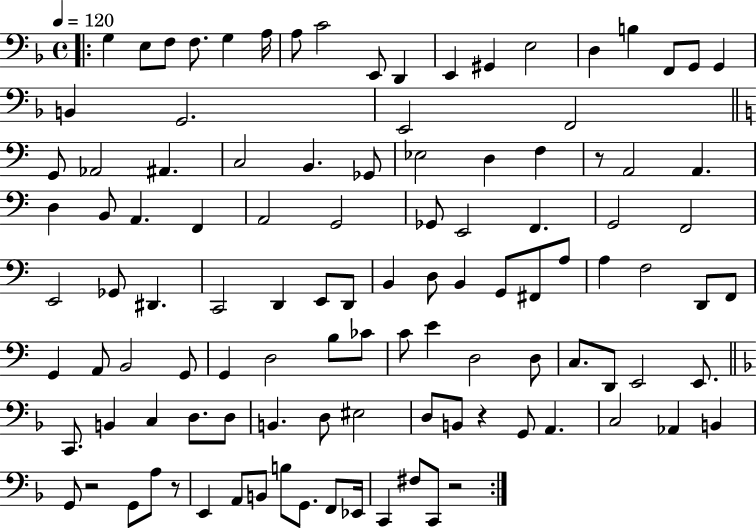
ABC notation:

X:1
T:
M:C
L:1/8
Q:1/4=120
K:F clef=bass
|: G,2 E, F, F,3/2 G,2 A,/2 | A, C4 E,, D,,2 | E,,2 ^G,,2 E,4 | D,2 =B,2 F,, G,, G,,2 |
=B,,2 G,,6 | E,,4 F,,4 ||
K:C clef=bass
G,, _A,,4 ^A,,3 | C,4 B,,3 _G,, | _E,4 D,2 F,2 | z A,,4 A,,3 |
D,2 B,, A,,3 F,,2 | A,,4 G,,4 | _G,, E,,4 F,,3 | G,,4 F,,4 |
E,,4 _G,, ^D,,3 | C,,4 D,,2 E,, D,, | B,,2 D, B,,2 G,, ^F,, A, | A,2 F,4 D,, F,, |
G,,2 A,, B,,4 G,, | G,,2 D,4 B, _C | C E2 D,4 D, | C,3/2 D,, E,,4 E,,3/2 ||
K:F clef=bass
C,,3/2 =B,,2 C,2 D,3/2 D, | =B,,3 D, ^E,4 | D, =B,, z2 G,, A,,3 | C,4 _A,,2 =B,,2 |
G,, z4 G,, A, z | E,,2 A,, =B,, =B, G,,3/2 F,, _E,,/2 | C,,2 ^F, C,, z4 :|